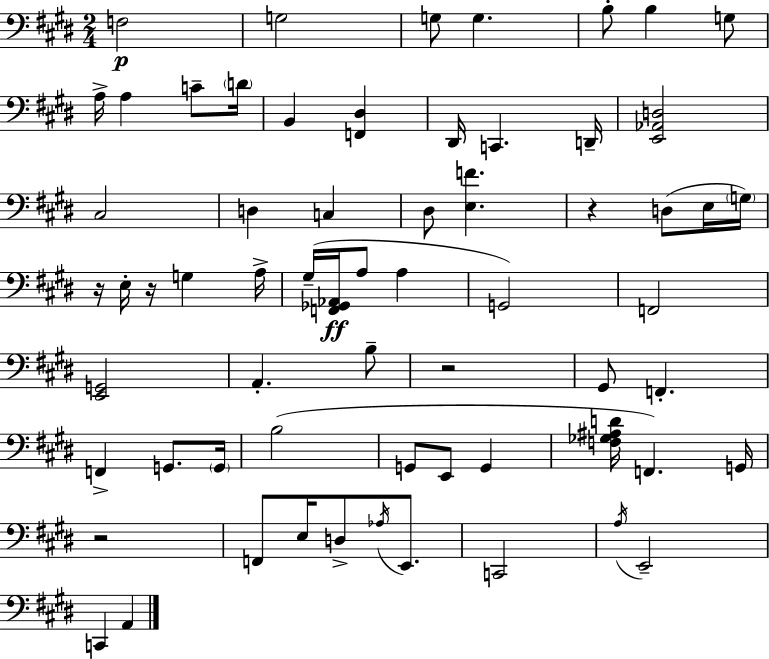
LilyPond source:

{
  \clef bass
  \numericTimeSignature
  \time 2/4
  \key e \major
  f2\p | g2 | g8 g4. | b8-. b4 g8 | \break a16-> a4 c'8-- \parenthesize d'16 | b,4 <f, dis>4 | dis,16 c,4. d,16-- | <e, aes, d>2 | \break cis2 | d4 c4 | dis8 <e f'>4. | r4 d8( e16 \parenthesize g16) | \break r16 e16-. r16 g4 a16-> | gis16--( <f, ges, aes,>16\ff a8 a4 | g,2) | f,2 | \break <e, g,>2 | a,4.-. b8-- | r2 | gis,8 f,4.-. | \break f,4-> g,8. \parenthesize g,16 | b2( | g,8 e,8 g,4 | <f ges ais d'>16 f,4.) g,16 | \break r2 | f,8 e16 d8-> \acciaccatura { aes16 } e,8. | c,2 | \acciaccatura { a16 } e,2-- | \break c,4 a,4 | \bar "|."
}